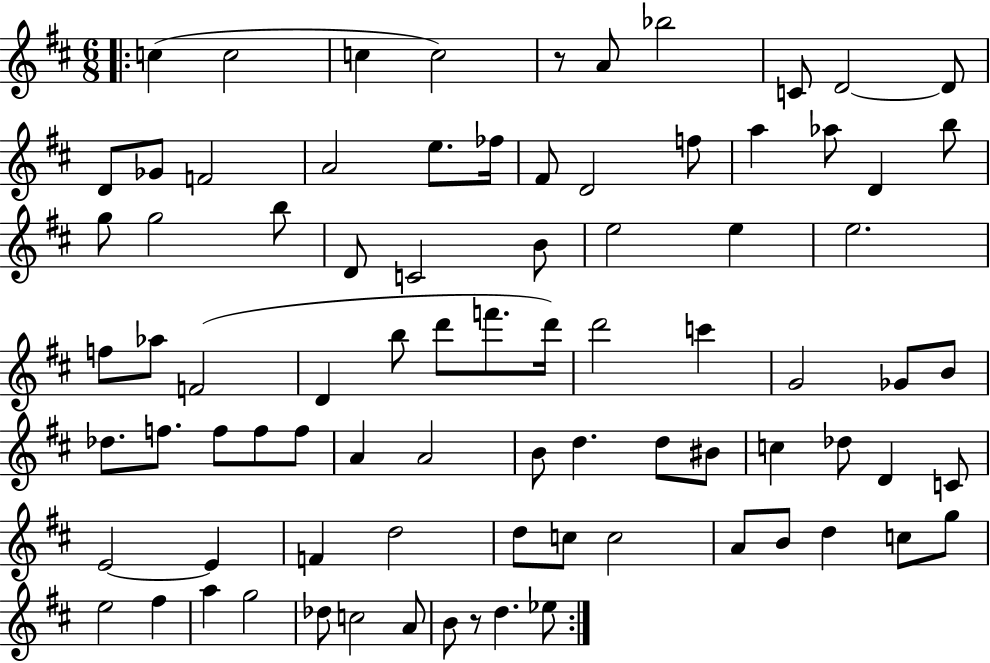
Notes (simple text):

C5/q C5/h C5/q C5/h R/e A4/e Bb5/h C4/e D4/h D4/e D4/e Gb4/e F4/h A4/h E5/e. Fb5/s F#4/e D4/h F5/e A5/q Ab5/e D4/q B5/e G5/e G5/h B5/e D4/e C4/h B4/e E5/h E5/q E5/h. F5/e Ab5/e F4/h D4/q B5/e D6/e F6/e. D6/s D6/h C6/q G4/h Gb4/e B4/e Db5/e. F5/e. F5/e F5/e F5/e A4/q A4/h B4/e D5/q. D5/e B#4/e C5/q Db5/e D4/q C4/e E4/h E4/q F4/q D5/h D5/e C5/e C5/h A4/e B4/e D5/q C5/e G5/e E5/h F#5/q A5/q G5/h Db5/e C5/h A4/e B4/e R/e D5/q. Eb5/e